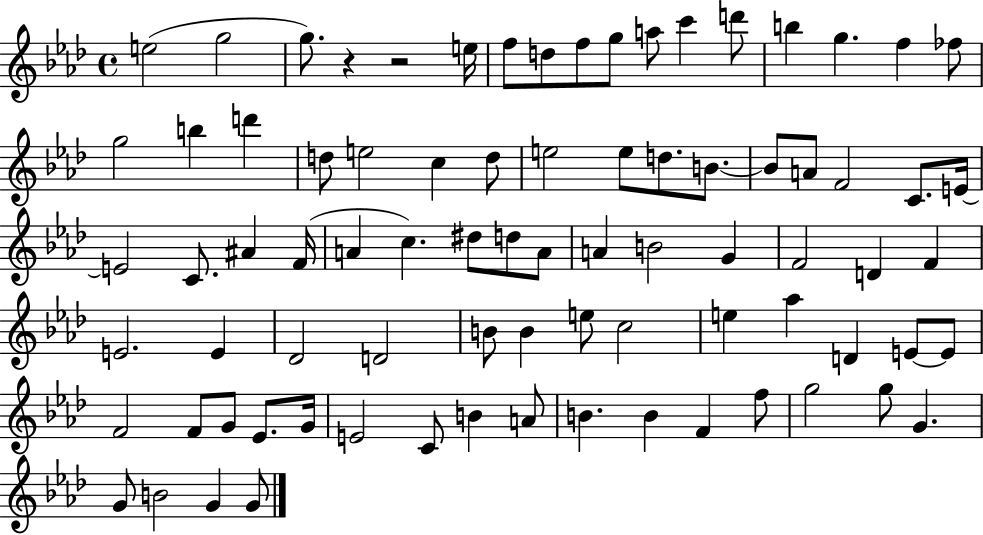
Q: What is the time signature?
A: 4/4